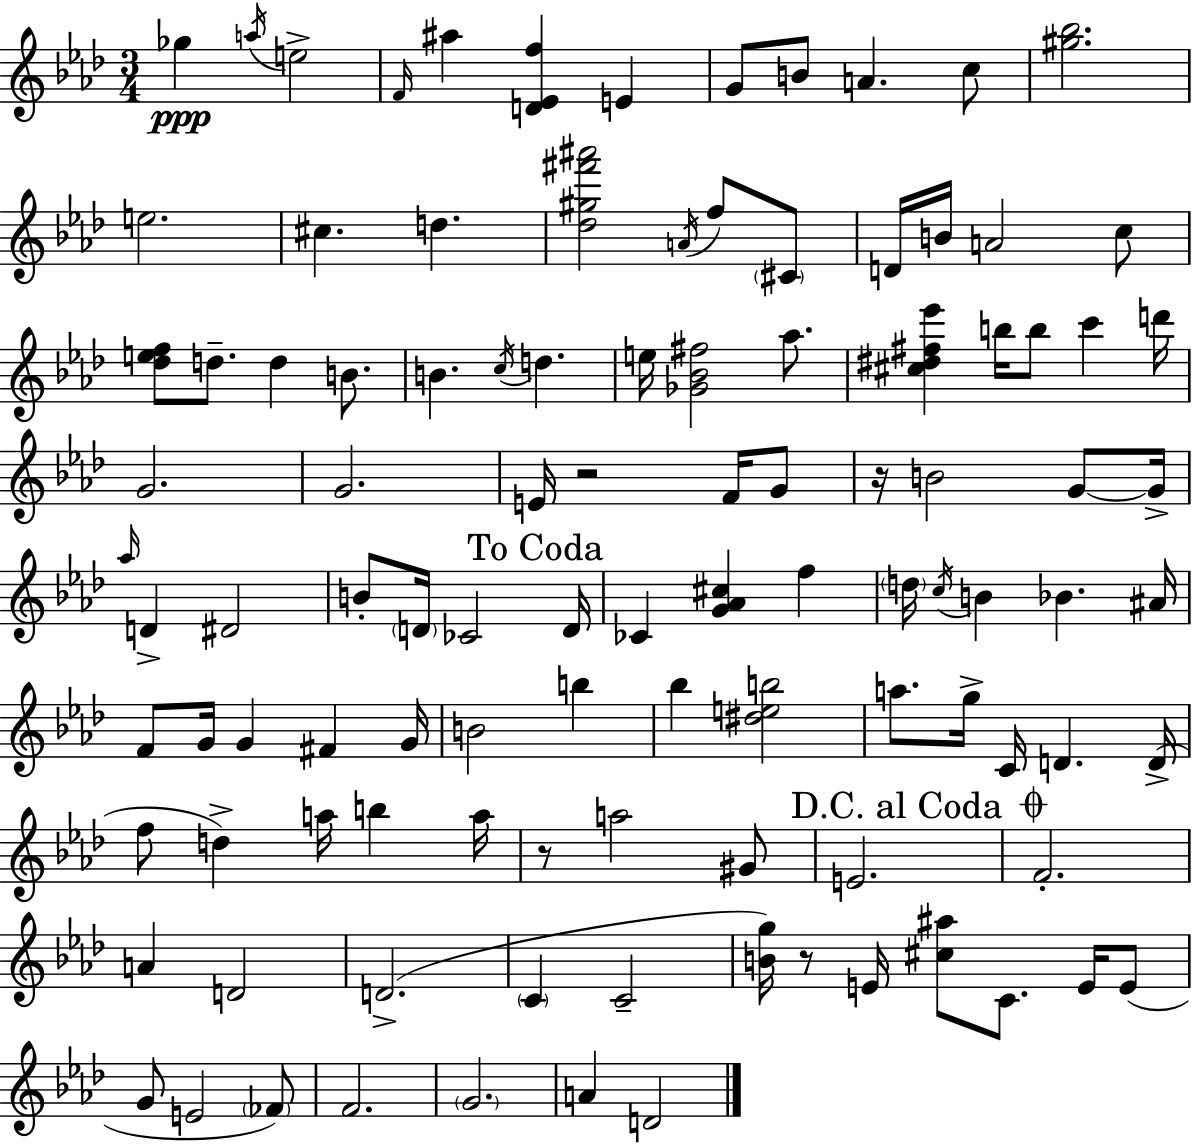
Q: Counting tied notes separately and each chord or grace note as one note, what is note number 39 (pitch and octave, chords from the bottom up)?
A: G4